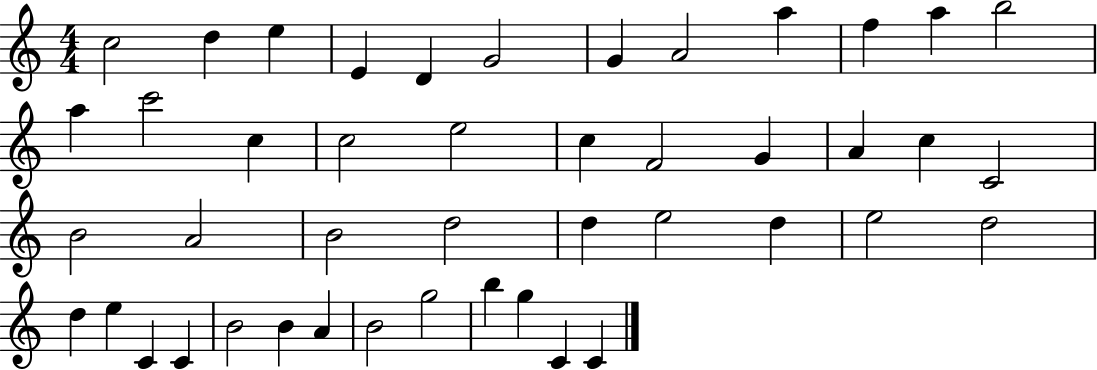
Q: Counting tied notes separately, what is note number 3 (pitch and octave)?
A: E5